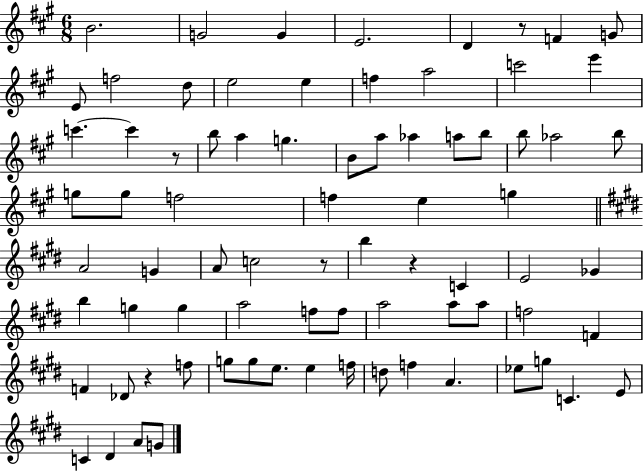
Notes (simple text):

B4/h. G4/h G4/q E4/h. D4/q R/e F4/q G4/e E4/e F5/h D5/e E5/h E5/q F5/q A5/h C6/h E6/q C6/q. C6/q R/e B5/e A5/q G5/q. B4/e A5/e Ab5/q A5/e B5/e B5/e Ab5/h B5/e G5/e G5/e F5/h F5/q E5/q G5/q A4/h G4/q A4/e C5/h R/e B5/q R/q C4/q E4/h Gb4/q B5/q G5/q G5/q A5/h F5/e F5/e A5/h A5/e A5/e F5/h F4/q F4/q Db4/e R/q F5/e G5/e G5/e E5/e. E5/q F5/s D5/e F5/q A4/q. Eb5/e G5/e C4/q. E4/e C4/q D#4/q A4/e G4/e